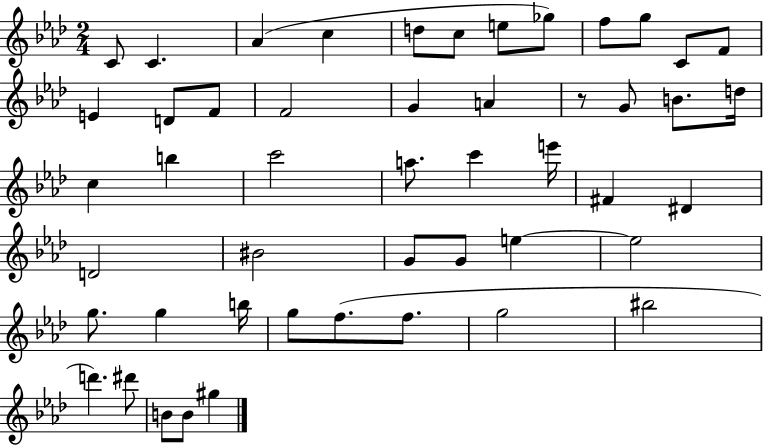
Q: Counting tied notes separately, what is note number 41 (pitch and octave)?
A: F5